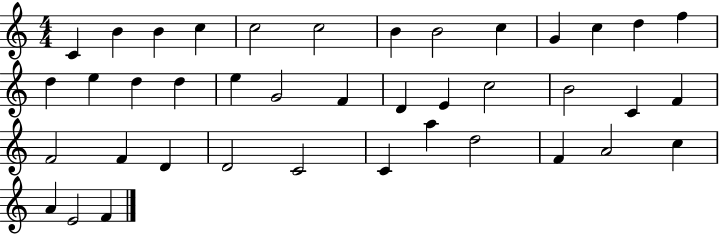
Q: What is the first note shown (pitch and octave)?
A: C4